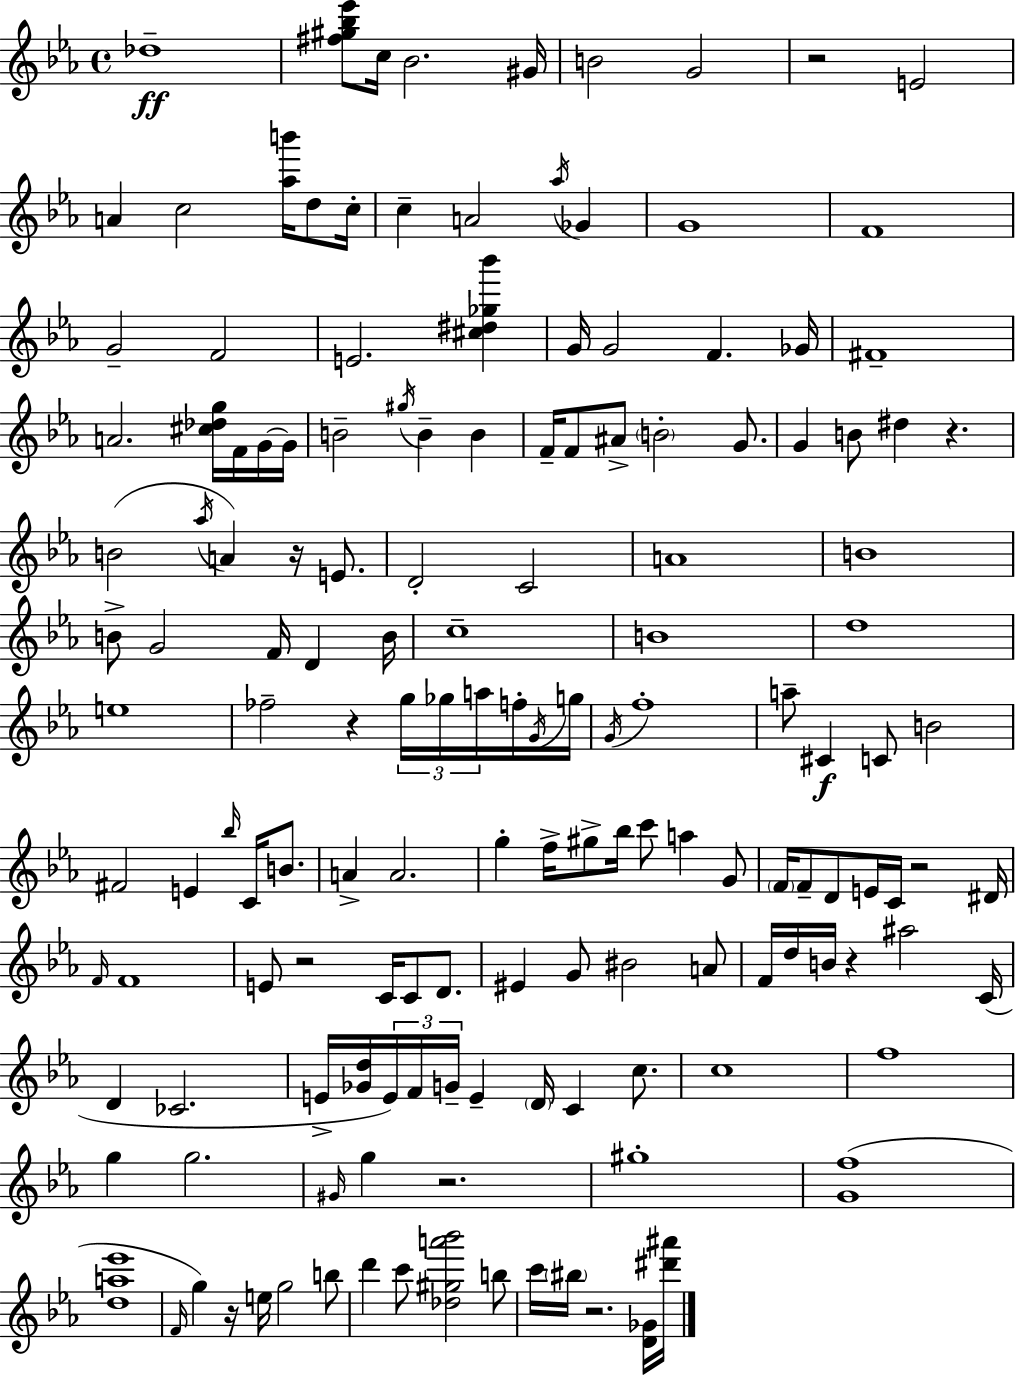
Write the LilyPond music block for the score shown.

{
  \clef treble
  \time 4/4
  \defaultTimeSignature
  \key c \minor
  des''1--\ff | <fis'' gis'' bes'' ees'''>8 c''16 bes'2. gis'16 | b'2 g'2 | r2 e'2 | \break a'4 c''2 <aes'' b'''>16 d''8 c''16-. | c''4-- a'2 \acciaccatura { aes''16 } ges'4 | g'1 | f'1 | \break g'2-- f'2 | e'2. <cis'' dis'' ges'' bes'''>4 | g'16 g'2 f'4. ges'16 | fis'1-- | \break a'2. <cis'' des'' g''>16 f'16 g'16~ g'16 | b'2-- \acciaccatura { gis''16 } b'4-- b'4 | f'16-- f'8 ais'8-> \parenthesize b'2-. g'8. | g'4 b'8 dis''4 r4. | \break b'2( \acciaccatura { aes''16 } a'4) r16 e'8. | d'2-. c'2 | a'1 | b'1 | \break b'8-> g'2 f'16 d'4 b'16 | c''1-- | b'1 | d''1 | \break e''1 | fes''2-- r4 \tuplet 3/2 { g''16 ges''16 a''16 } f''16-. \acciaccatura { g'16 } g''16 | \acciaccatura { g'16 } f''1-. | a''8-- cis'4\f c'8 b'2 | \break fis'2 e'4 \grace { bes''16 } c'16 b'8. | a'4-> a'2. | g''4-. f''16-> gis''8-> bes''16 c'''8 a''4 g'8 | \parenthesize f'16 f'8-- d'8 e'16 c'16 r2 dis'16 | \break \grace { f'16 } f'1 | e'8 r2 c'16 c'8 d'8. | eis'4 g'8 bis'2 a'8 | f'16 d''16 b'16 r4 ais''2 c'16( | \break d'4 ces'2. | e'16-> <ges' d''>16 \tuplet 3/2 { e'16) f'16 g'16-- } e'4-- \parenthesize d'16 c'4 c''8. | c''1 | f''1 | \break g''4 g''2. | \grace { gis'16 } g''4 r2. | gis''1-. | <g' f''>1( | \break <d'' a'' ees'''>1 | \grace { f'16 }) g''4 r16 e''16 g''2 b''8 | d'''4 c'''8 <des'' gis'' a''' bes'''>2 b''8 | c'''16 \parenthesize bis''16 r2. <d' ges'>16 <dis''' ais'''>16 | \break \bar "|."
}